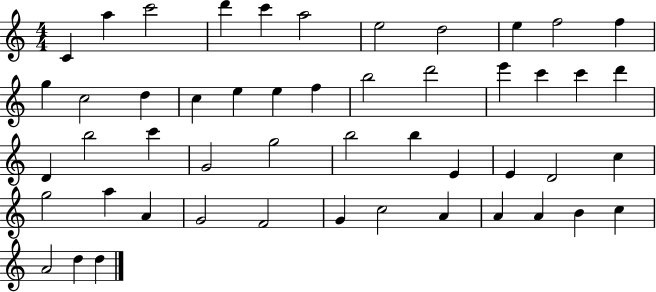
{
  \clef treble
  \numericTimeSignature
  \time 4/4
  \key c \major
  c'4 a''4 c'''2 | d'''4 c'''4 a''2 | e''2 d''2 | e''4 f''2 f''4 | \break g''4 c''2 d''4 | c''4 e''4 e''4 f''4 | b''2 d'''2 | e'''4 c'''4 c'''4 d'''4 | \break d'4 b''2 c'''4 | g'2 g''2 | b''2 b''4 e'4 | e'4 d'2 c''4 | \break g''2 a''4 a'4 | g'2 f'2 | g'4 c''2 a'4 | a'4 a'4 b'4 c''4 | \break a'2 d''4 d''4 | \bar "|."
}